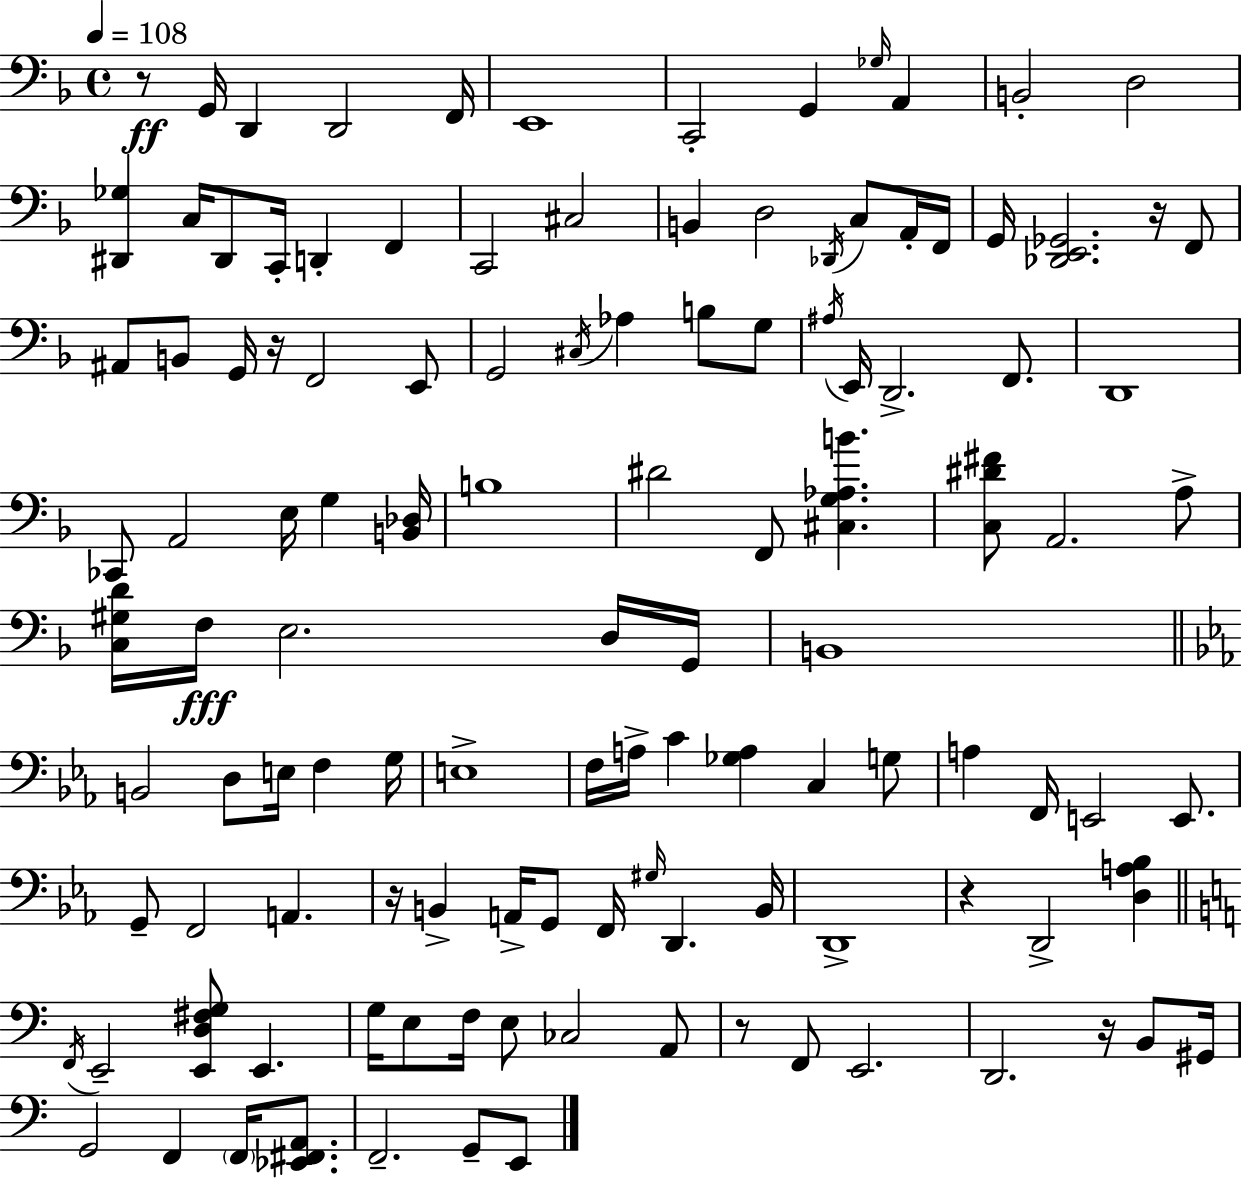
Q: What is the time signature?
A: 4/4